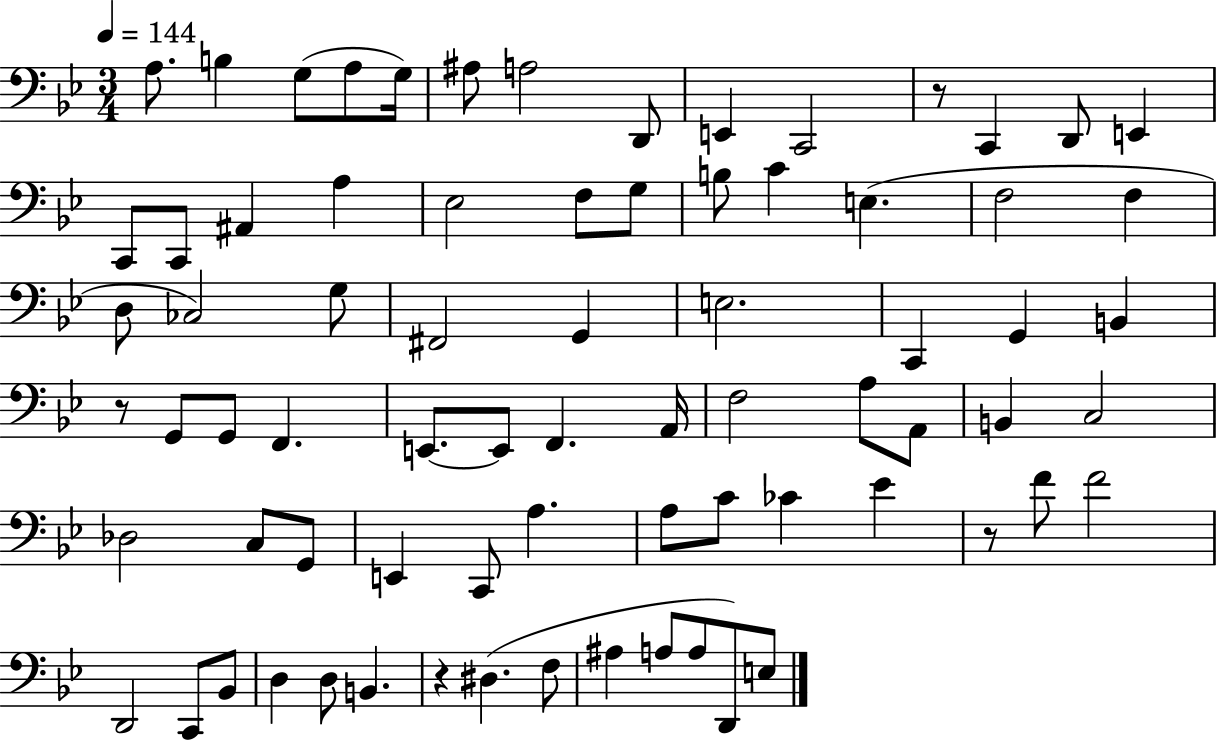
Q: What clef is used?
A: bass